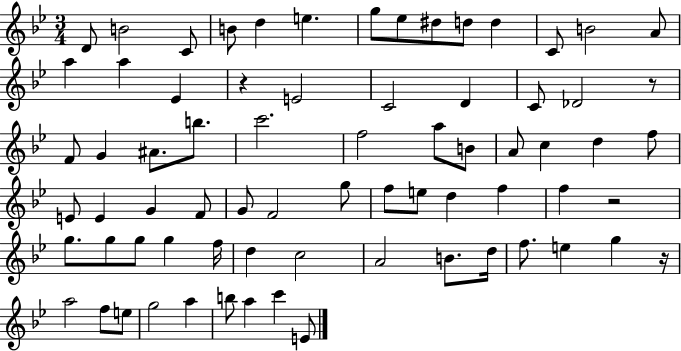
X:1
T:
M:3/4
L:1/8
K:Bb
D =B4 C | =B d2 =e3 | g e ^d =d =d2 | C =B4 A |
a2 a2 E2 | z2 =E4 | C4 D2 | C _D4 z |
F G2 ^A3/2 =b3/2 | c'6 | f4 a =B | A c2 d2 f |
=E =E2 G2 F | G F4 g | f =e d2 f2 | f2 z4 |
g3/2 g g g2 f/2 | d2 c4 | A4 =B3/2 d/2 | f3/2 =e2 g2 z/2 |
a4 f =e | g4 a2 | =b a2 c'2 =E |]